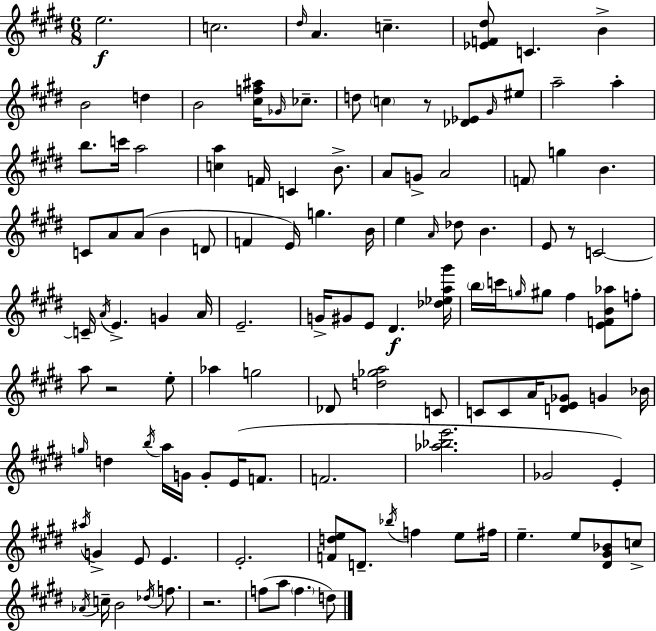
X:1
T:
M:6/8
L:1/8
K:E
!f!e6 | =c6 | {d/2} A3 !tenuto!=c3 | [_E=Fd] =C3 !accent!B2 |
B4 =d2 | B4 [c=f^a]/2 {_G/2} !tenuto!_c3/2 | =d =c2 z [_D_E] {G/2} ^e | !tenuto!a4 .a2 |
b3/2 =c'/2 a4 | [=ca]2 =F/2 =C2 !accent!B3/2 | A !accent!=G A4 | =F =g2 B3 |
=C A (A B2 =D | =F2 E/2) =g3 B/2 | e2 {A/2} _d B3 | E z =C4- |
!tenuto!=C/2 {/A/2} !accent!E3 =G2 A/2 | !tenuto!E6 | !accent!=G/2 ^G E !f!D3 [_d_ea^g']/2 | b/2 =c'/2 {=g/2} ^g f2 [E=FB_a] .=f |
a z4 .e | _a2 =g4 | _D [=d_ga]4 =C | =C =C A/2 [=DE_G] =G2 _B/2 |
{=g/2} =d2 {/b/2} a/2 =G/2 .=G (E/2 =F3/2 | =F6 | [_a_be']6 | _G4 .E2) |
{/^a/2} !accent!=G2 E E3 | .E6 | [=F=de] !tenuto!=D3/2 {/_b/2} =f2 e ^f/2 | !tenuto!e3 e [DG_B] !accent!=c |
{/_A/2} !tenuto!=c/2 B4 {/_d/2} =f3/2 | z6 | (=f a =f3 =d) |]